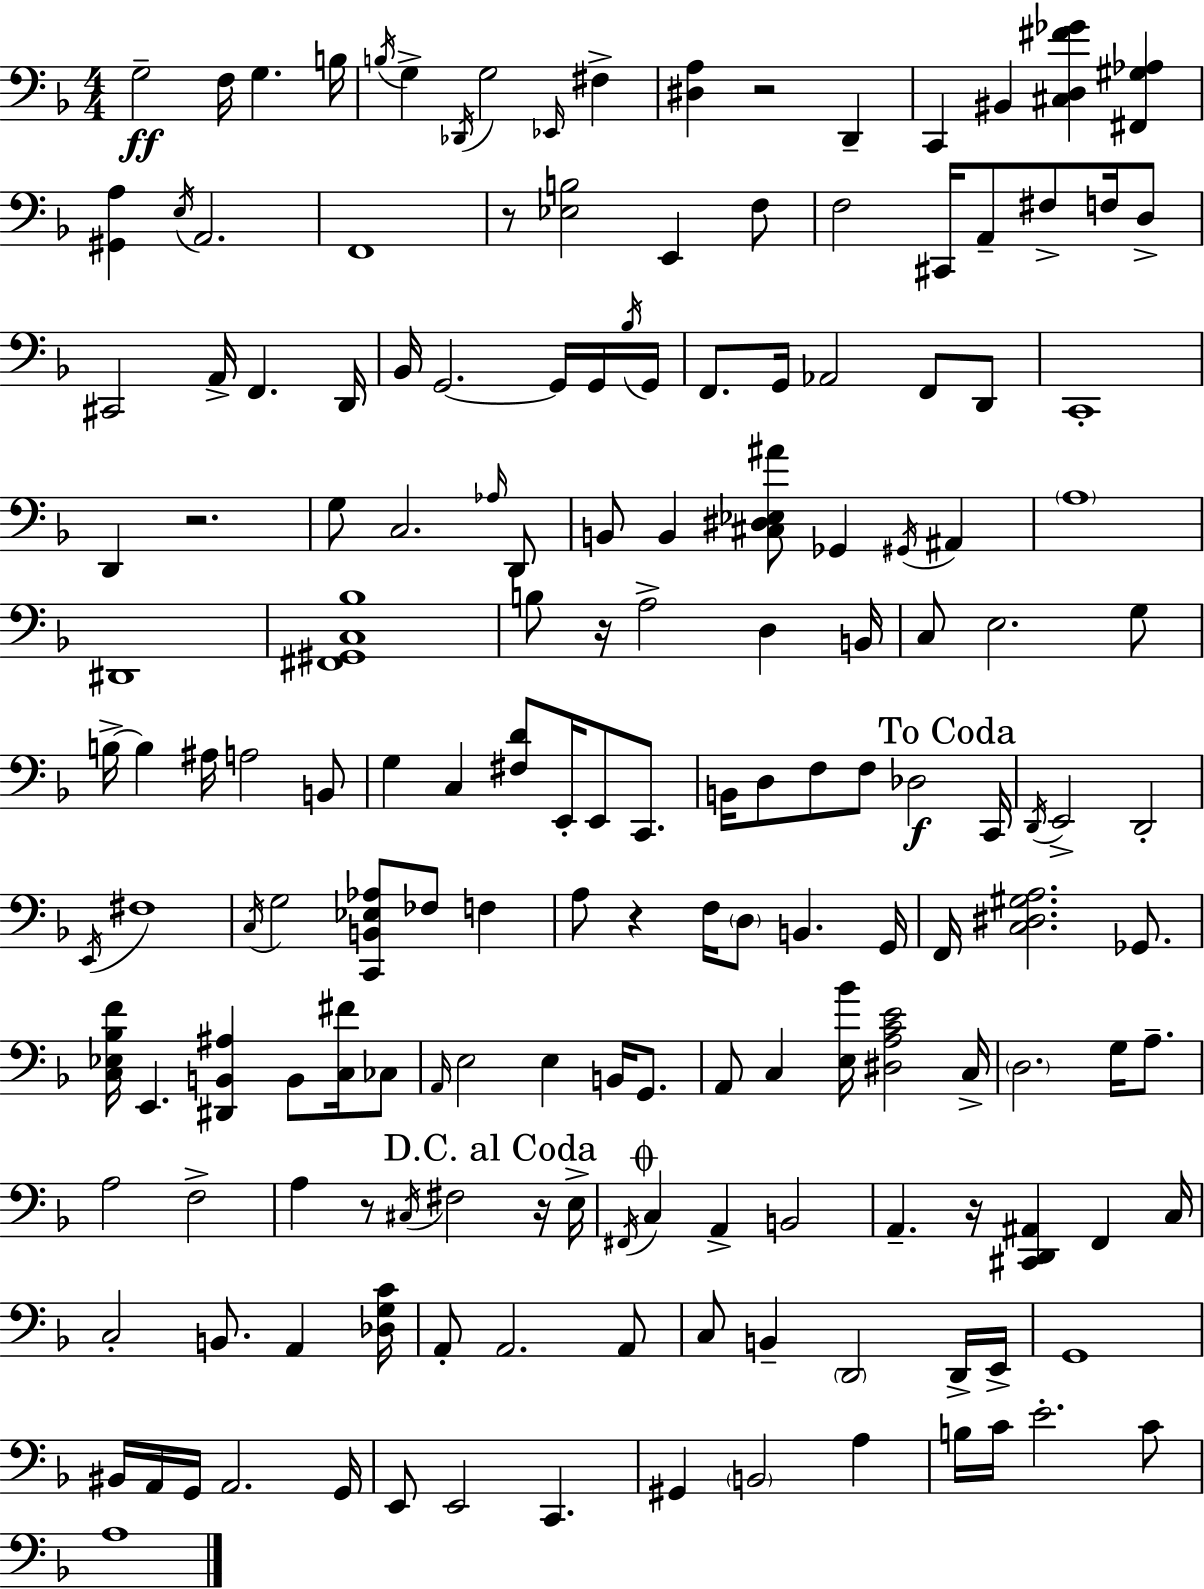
G3/h F3/s G3/q. B3/s {B3/s} G3/q {Db2/s} G3/h {Eb2/s} F#3/q [D#3,A3]/q R/h D2/q C2/q B#2/q [C#3,D3,F#4,Gb4]/q [F#2,G#3,Ab3]/q [G#2,A3]/q {E3/s} A2/h. F2/w R/e [Eb3,B3]/h E2/q F3/e F3/h C#2/s A2/e F#3/e F3/s D3/e C#2/h A2/s F2/q. D2/s Bb2/s G2/h. G2/s G2/s {Bb3/s} G2/s F2/e. G2/s Ab2/h F2/e D2/e C2/w D2/q R/h. G3/e C3/h. {Ab3/s} D2/e B2/e B2/q [C#3,D#3,Eb3,A#4]/e Gb2/q {G#2/s} A#2/q A3/w D#2/w [F#2,G#2,C3,Bb3]/w B3/e R/s A3/h D3/q B2/s C3/e E3/h. G3/e B3/s B3/q A#3/s A3/h B2/e G3/q C3/q [F#3,D4]/e E2/s E2/e C2/e. B2/s D3/e F3/e F3/e Db3/h C2/s {D2/s} E2/h D2/h {E2/s} F#3/w {C3/s} G3/h [C2,B2,Eb3,Ab3]/e Fb3/e F3/q A3/e R/q F3/s D3/e B2/q. G2/s F2/s [C3,D#3,G#3,A3]/h. Gb2/e. [C3,Eb3,Bb3,F4]/s E2/q. [D#2,B2,A#3]/q B2/e [C3,F#4]/s Cb3/e {A2/s} E3/h E3/q B2/s G2/e. A2/e C3/q [E3,Bb4]/s [D#3,A3,C4,E4]/h C3/s D3/h. G3/s A3/e. A3/h F3/h A3/q R/e {C#3/s} F#3/h R/s E3/s {F#2/s} C3/q A2/q B2/h A2/q. R/s [C#2,D2,A#2]/q F2/q C3/s C3/h B2/e. A2/q [Db3,G3,C4]/s A2/e A2/h. A2/e C3/e B2/q D2/h D2/s E2/s G2/w B#2/s A2/s G2/s A2/h. G2/s E2/e E2/h C2/q. G#2/q B2/h A3/q B3/s C4/s E4/h. C4/e A3/w